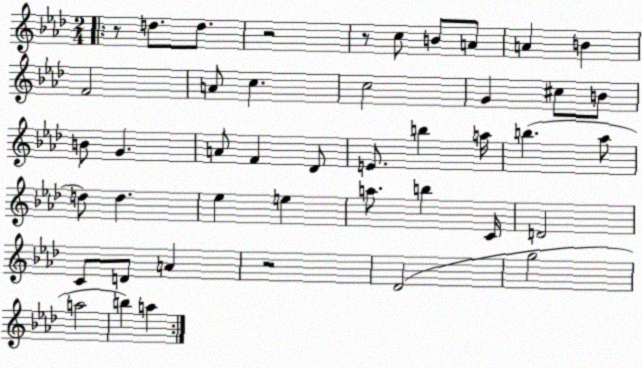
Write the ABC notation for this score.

X:1
T:
M:2/4
L:1/8
K:Ab
|: z =d3/2 =d3/2 | z4 | z c =B =A | =A2 =B2 |
F4 | =A c3 | c4 | G2 ^c =B |
=B G3 | =A F2 D | =E3/2 =b2 =a/2 | (=b3 a |
=d) =d3 | e2 =e2 | =a3/2 =b2 C/2 | =D4 |
C =D =A2 | z4 | (D4 | g4 |
=a4 | =b2) =a2 :|